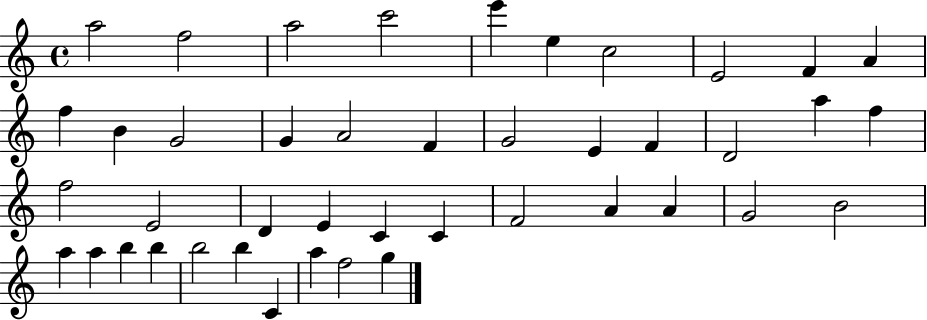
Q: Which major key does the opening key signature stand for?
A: C major